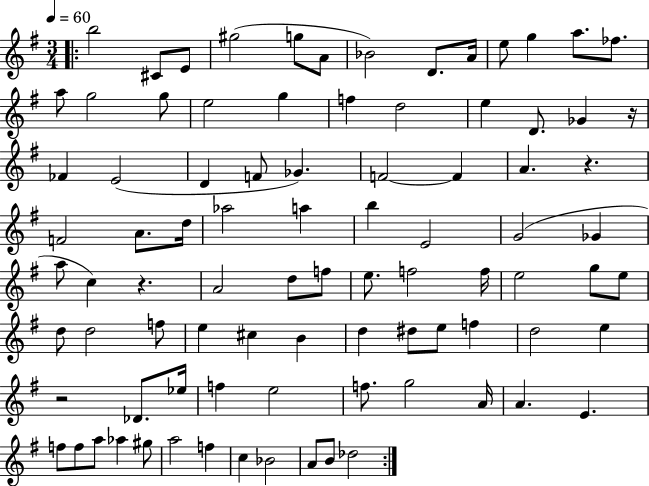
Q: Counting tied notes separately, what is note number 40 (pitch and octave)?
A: Gb4